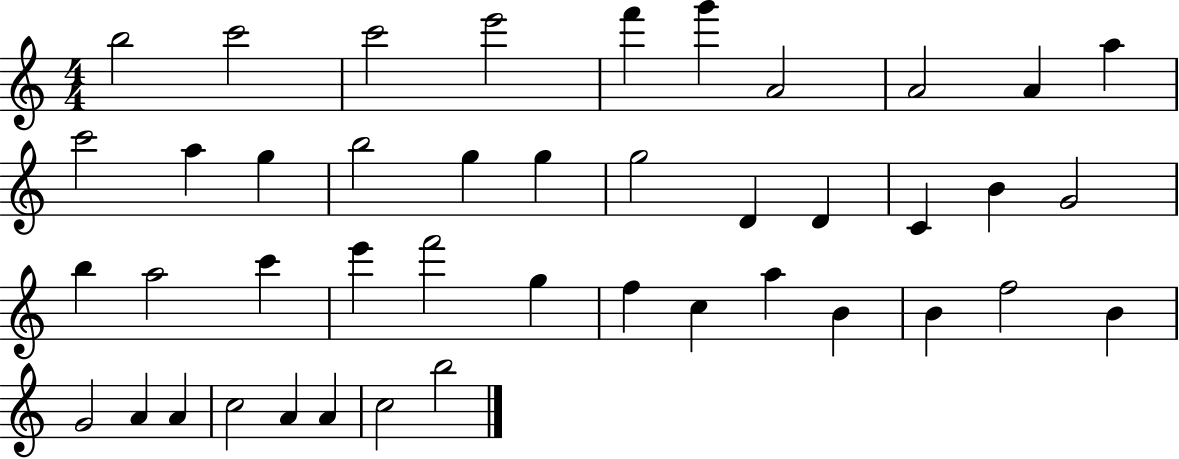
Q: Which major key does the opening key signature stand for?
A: C major